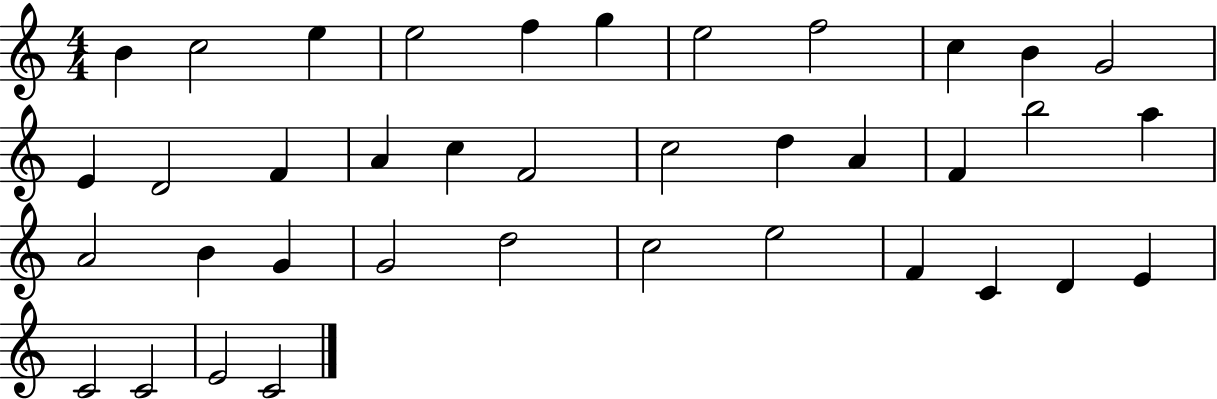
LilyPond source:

{
  \clef treble
  \numericTimeSignature
  \time 4/4
  \key c \major
  b'4 c''2 e''4 | e''2 f''4 g''4 | e''2 f''2 | c''4 b'4 g'2 | \break e'4 d'2 f'4 | a'4 c''4 f'2 | c''2 d''4 a'4 | f'4 b''2 a''4 | \break a'2 b'4 g'4 | g'2 d''2 | c''2 e''2 | f'4 c'4 d'4 e'4 | \break c'2 c'2 | e'2 c'2 | \bar "|."
}